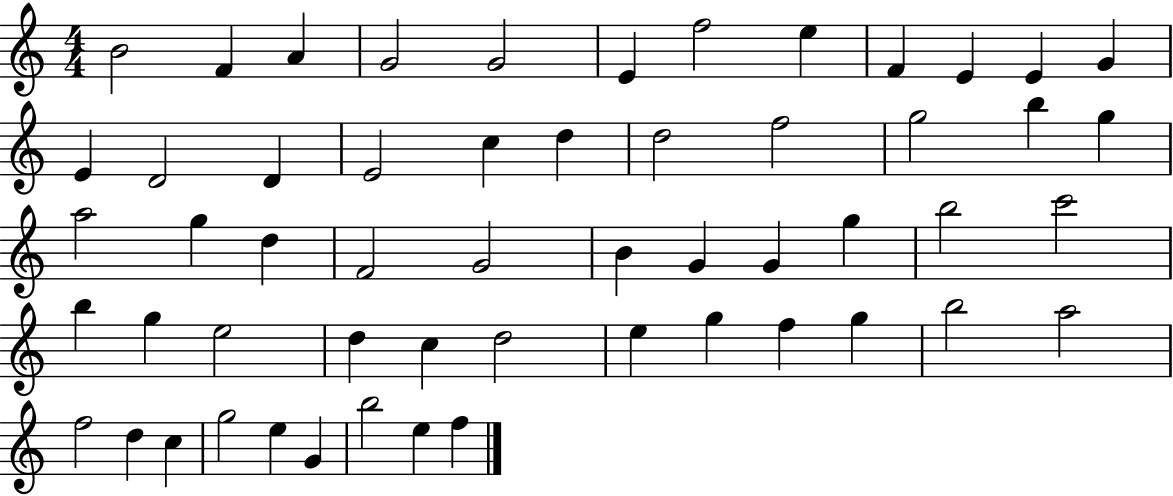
{
  \clef treble
  \numericTimeSignature
  \time 4/4
  \key c \major
  b'2 f'4 a'4 | g'2 g'2 | e'4 f''2 e''4 | f'4 e'4 e'4 g'4 | \break e'4 d'2 d'4 | e'2 c''4 d''4 | d''2 f''2 | g''2 b''4 g''4 | \break a''2 g''4 d''4 | f'2 g'2 | b'4 g'4 g'4 g''4 | b''2 c'''2 | \break b''4 g''4 e''2 | d''4 c''4 d''2 | e''4 g''4 f''4 g''4 | b''2 a''2 | \break f''2 d''4 c''4 | g''2 e''4 g'4 | b''2 e''4 f''4 | \bar "|."
}